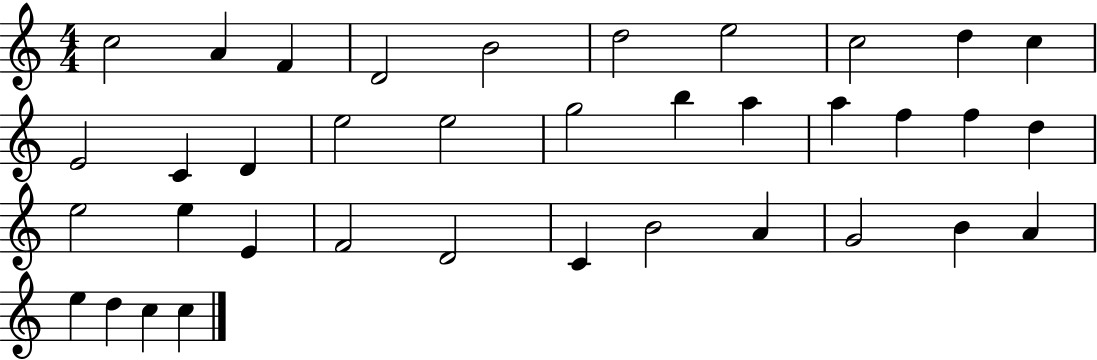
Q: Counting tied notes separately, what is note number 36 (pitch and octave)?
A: C5